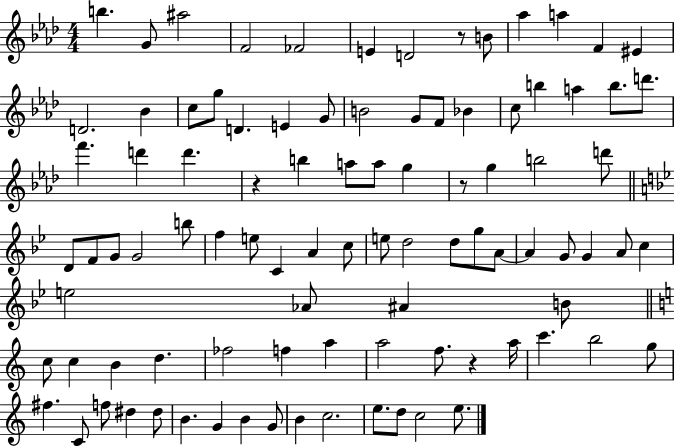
B5/q. G4/e A#5/h F4/h Fb4/h E4/q D4/h R/e B4/e Ab5/q A5/q F4/q E#4/q D4/h. Bb4/q C5/e G5/e D4/q. E4/q G4/e B4/h G4/e F4/e Bb4/q C5/e B5/q A5/q B5/e. D6/e. F6/q. D6/q D6/q. R/q B5/q A5/e A5/e G5/q R/e G5/q B5/h D6/e D4/e F4/e G4/e G4/h B5/e F5/q E5/e C4/q A4/q C5/e E5/e D5/h D5/e G5/e A4/e A4/q G4/e G4/q A4/e C5/q E5/h Ab4/e A#4/q B4/e C5/e C5/q B4/q D5/q. Fb5/h F5/q A5/q A5/h F5/e. R/q A5/s C6/q. B5/h G5/e F#5/q. C4/e F5/e D#5/q D#5/e B4/q. G4/q B4/q G4/e B4/q C5/h. E5/e. D5/e C5/h E5/e.